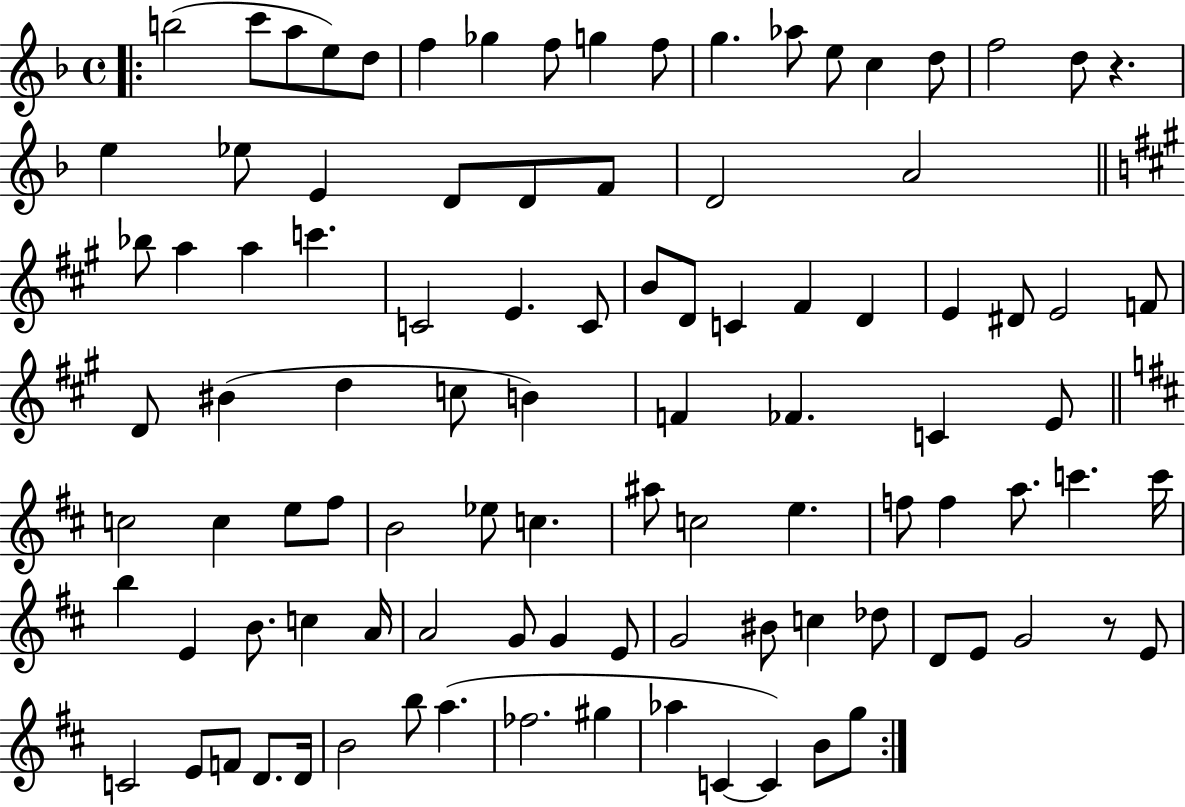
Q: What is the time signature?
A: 4/4